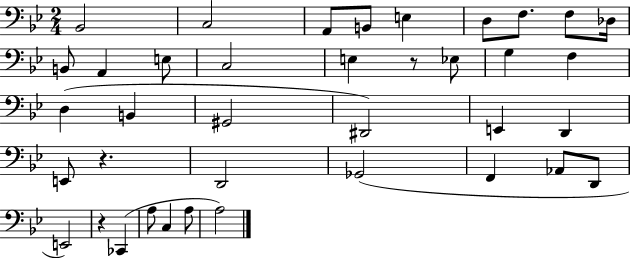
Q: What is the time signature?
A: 2/4